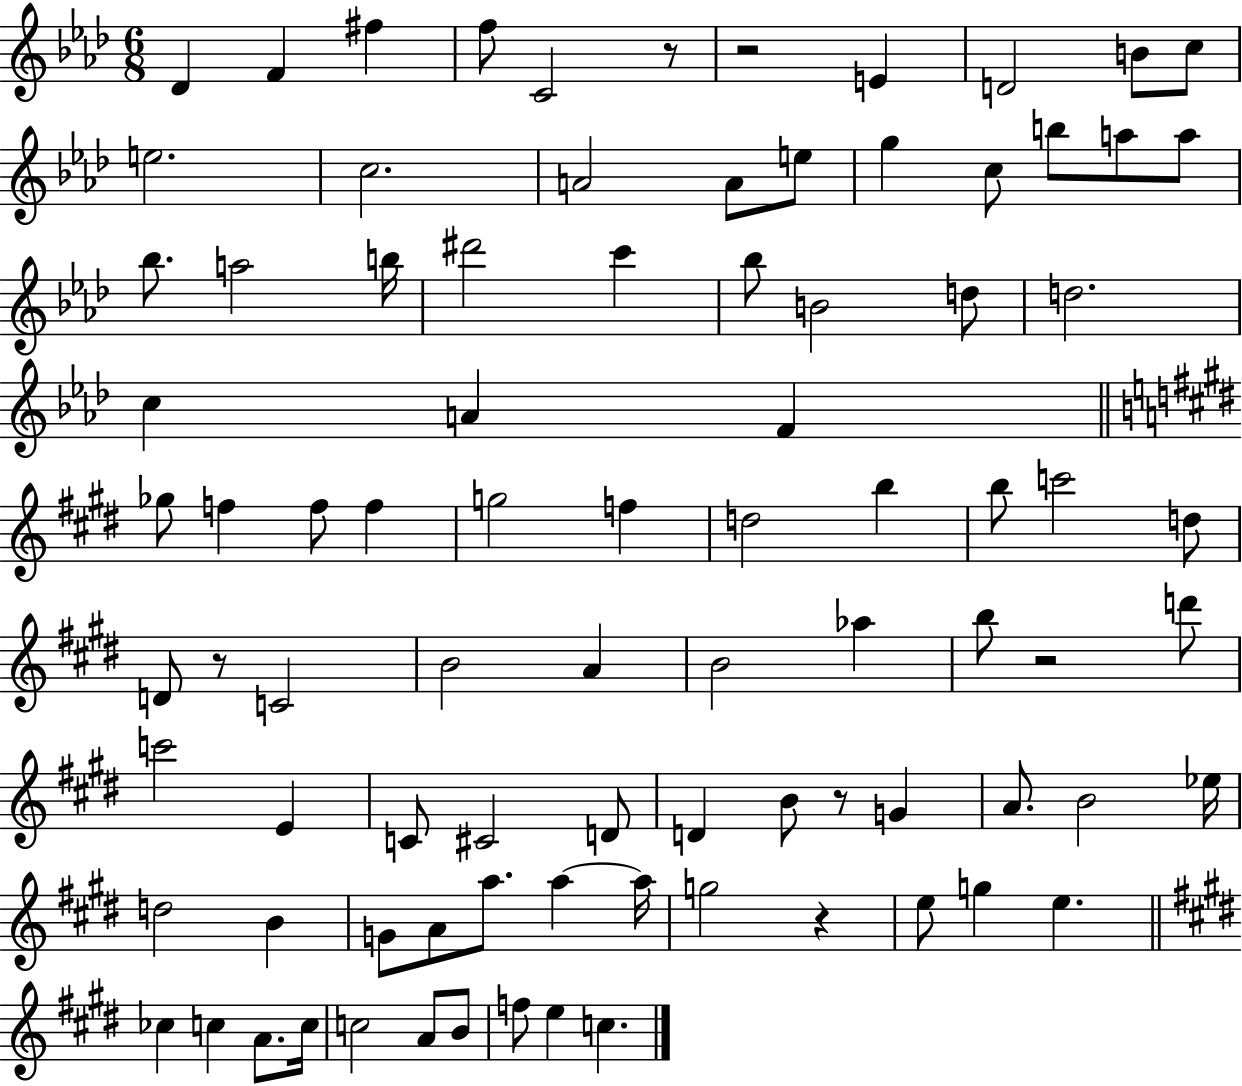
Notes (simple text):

Db4/q F4/q F#5/q F5/e C4/h R/e R/h E4/q D4/h B4/e C5/e E5/h. C5/h. A4/h A4/e E5/e G5/q C5/e B5/e A5/e A5/e Bb5/e. A5/h B5/s D#6/h C6/q Bb5/e B4/h D5/e D5/h. C5/q A4/q F4/q Gb5/e F5/q F5/e F5/q G5/h F5/q D5/h B5/q B5/e C6/h D5/e D4/e R/e C4/h B4/h A4/q B4/h Ab5/q B5/e R/h D6/e C6/h E4/q C4/e C#4/h D4/e D4/q B4/e R/e G4/q A4/e. B4/h Eb5/s D5/h B4/q G4/e A4/e A5/e. A5/q A5/s G5/h R/q E5/e G5/q E5/q. Cb5/q C5/q A4/e. C5/s C5/h A4/e B4/e F5/e E5/q C5/q.